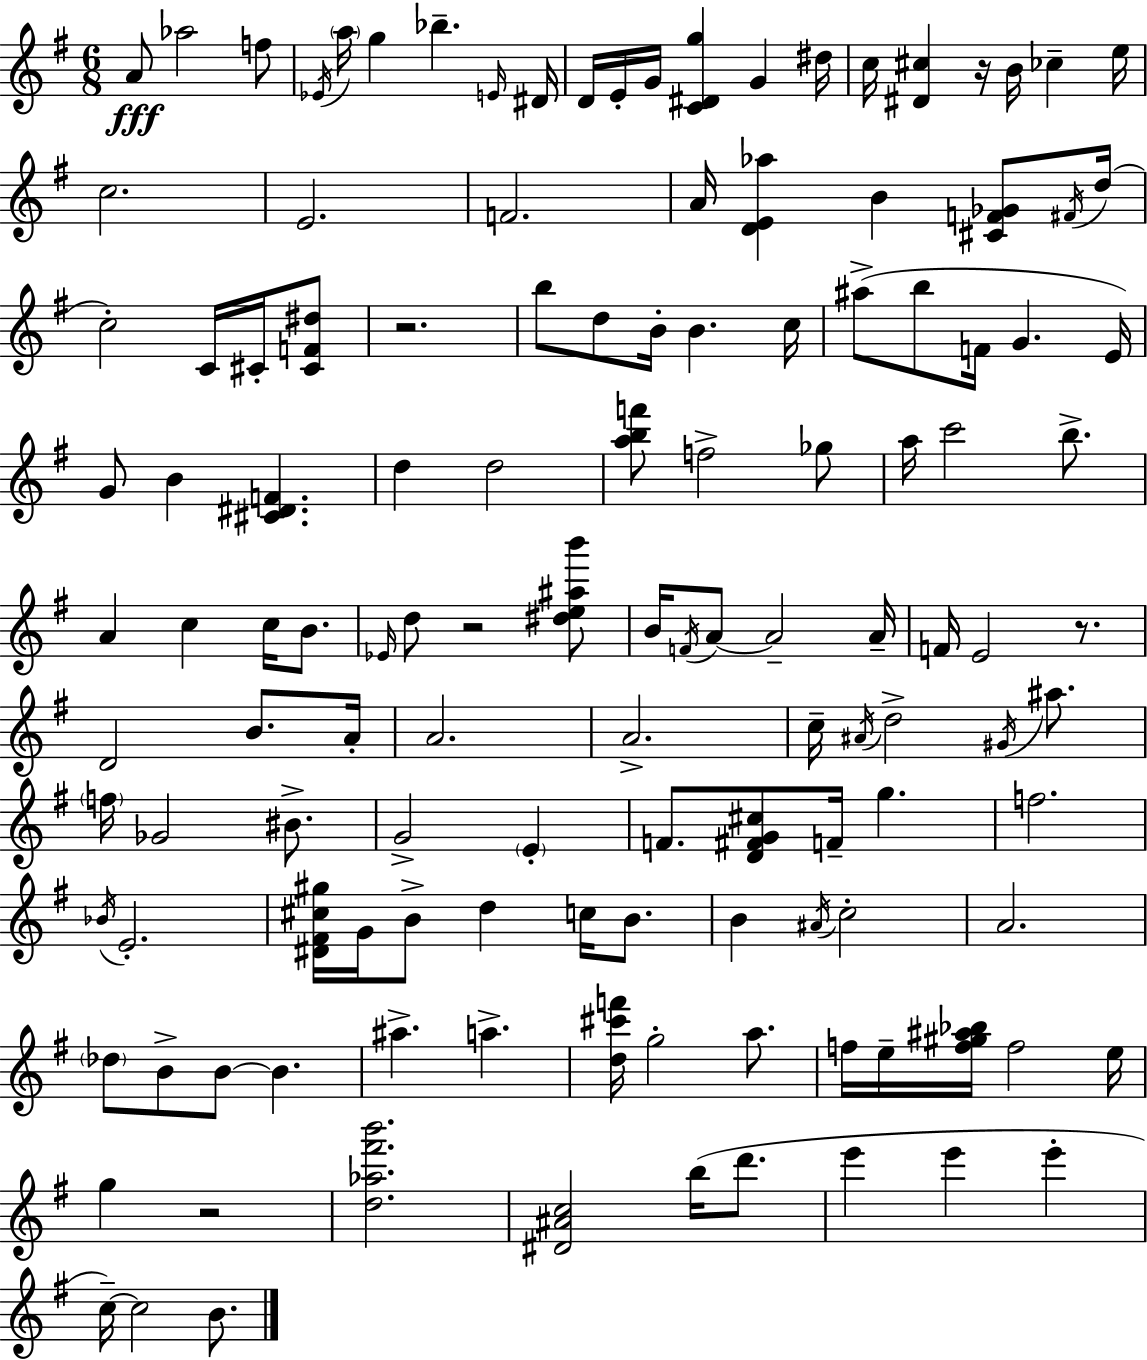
{
  \clef treble
  \numericTimeSignature
  \time 6/8
  \key e \minor
  a'8\fff aes''2 f''8 | \acciaccatura { ees'16 } \parenthesize a''16 g''4 bes''4.-- \grace { e'16 } dis'16 | d'16 e'16-. g'16 <c' dis' g''>4 g'4 dis''16 | c''16 <dis' cis''>4 r16 b'16 ces''4-- e''16 | \break c''2. | e'2. | f'2. | a'16 <d' e' aes''>4 b'4 <cis' f' ges'>8 \acciaccatura { fis'16 }( d''16 | \break c''2-.) c'16 cis'16-. <cis' f' dis''>8 | r2. | b''8 d''8 b'16-. b'4. c''16 | ais''8->( b''8 f'16 g'4. e'16) | \break g'8 b'4 <cis' dis' f'>4. | d''4 d''2 | <a'' b'' f'''>8 f''2-> ges''8 | a''16 c'''2 b''8.-> | \break a'4 c''4 c''16 b'8. | \grace { ees'16 } d''8 r2 <dis'' e'' ais'' b'''>8 | b'16 \acciaccatura { f'16 } a'8~ a'2-- a'16-- | f'16 e'2 r8. | \break d'2 b'8. a'16-. | a'2. | a'2.-> | c''16-- \acciaccatura { ais'16 } d''2-> \acciaccatura { gis'16 } ais''8. | \break \parenthesize f''16 ges'2 bis'8.-> | g'2-> \parenthesize e'4-. | f'8. <d' fis' g' cis''>8 f'16-- g''4. | f''2. | \break \acciaccatura { bes'16 } e'2.-. | <dis' fis' cis'' gis''>16 g'16 b'8-> d''4 c''16 b'8. | b'4 \acciaccatura { ais'16 } c''2-. | a'2. | \break \parenthesize des''8 b'8-> b'8~ b'4. | ais''4.-> a''4.-> | <d'' cis''' f'''>16 g''2-. a''8. | f''16 e''16-- <f'' gis'' ais'' bes''>16 f''2 e''16 | \break g''4 r2 | <d'' aes'' fis''' b'''>2. | <dis' ais' c''>2 b''16( d'''8. | e'''4 e'''4 e'''4-. | \break c''16--~) c''2 b'8. | \bar "|."
}